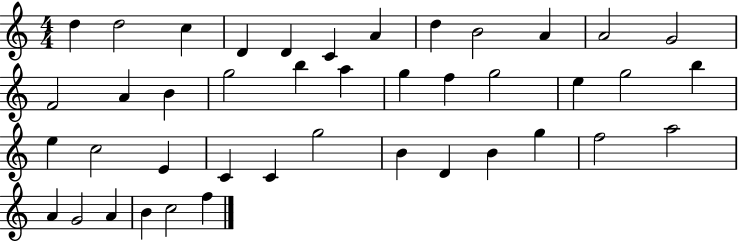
X:1
T:
M:4/4
L:1/8
K:C
d2 d4 c2 | D2 D2 C2 A2 | d2 B4 A2 | A4 G4 |
F4 A2 B2 | g4 b2 a2 | g2 f2 g4 | e2 g4 b2 |
e2 c4 E2 | C2 C2 g4 | B2 D2 B2 g2 | f4 a4 |
A2 G4 A2 | B2 c4 f2 |]